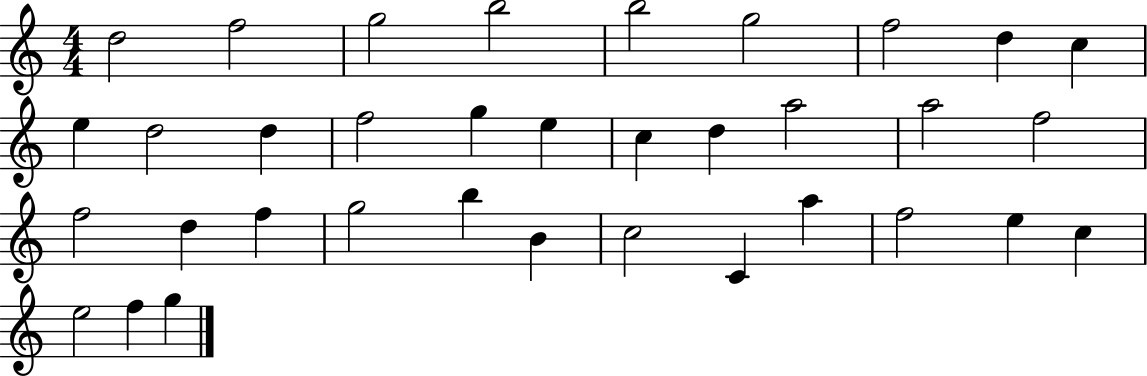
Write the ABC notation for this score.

X:1
T:
M:4/4
L:1/8
K:C
d4 f4 | g4 b4 | b4 g4 | f4 d2 c2 |
e2 d4 d2 | f4 g2 e2 | c2 d2 a4 | a4 f4 |
f4 d2 f2 | g4 b2 B2 | c4 C2 a2 | f4 e2 c2 |
e4 f2 g2 |]